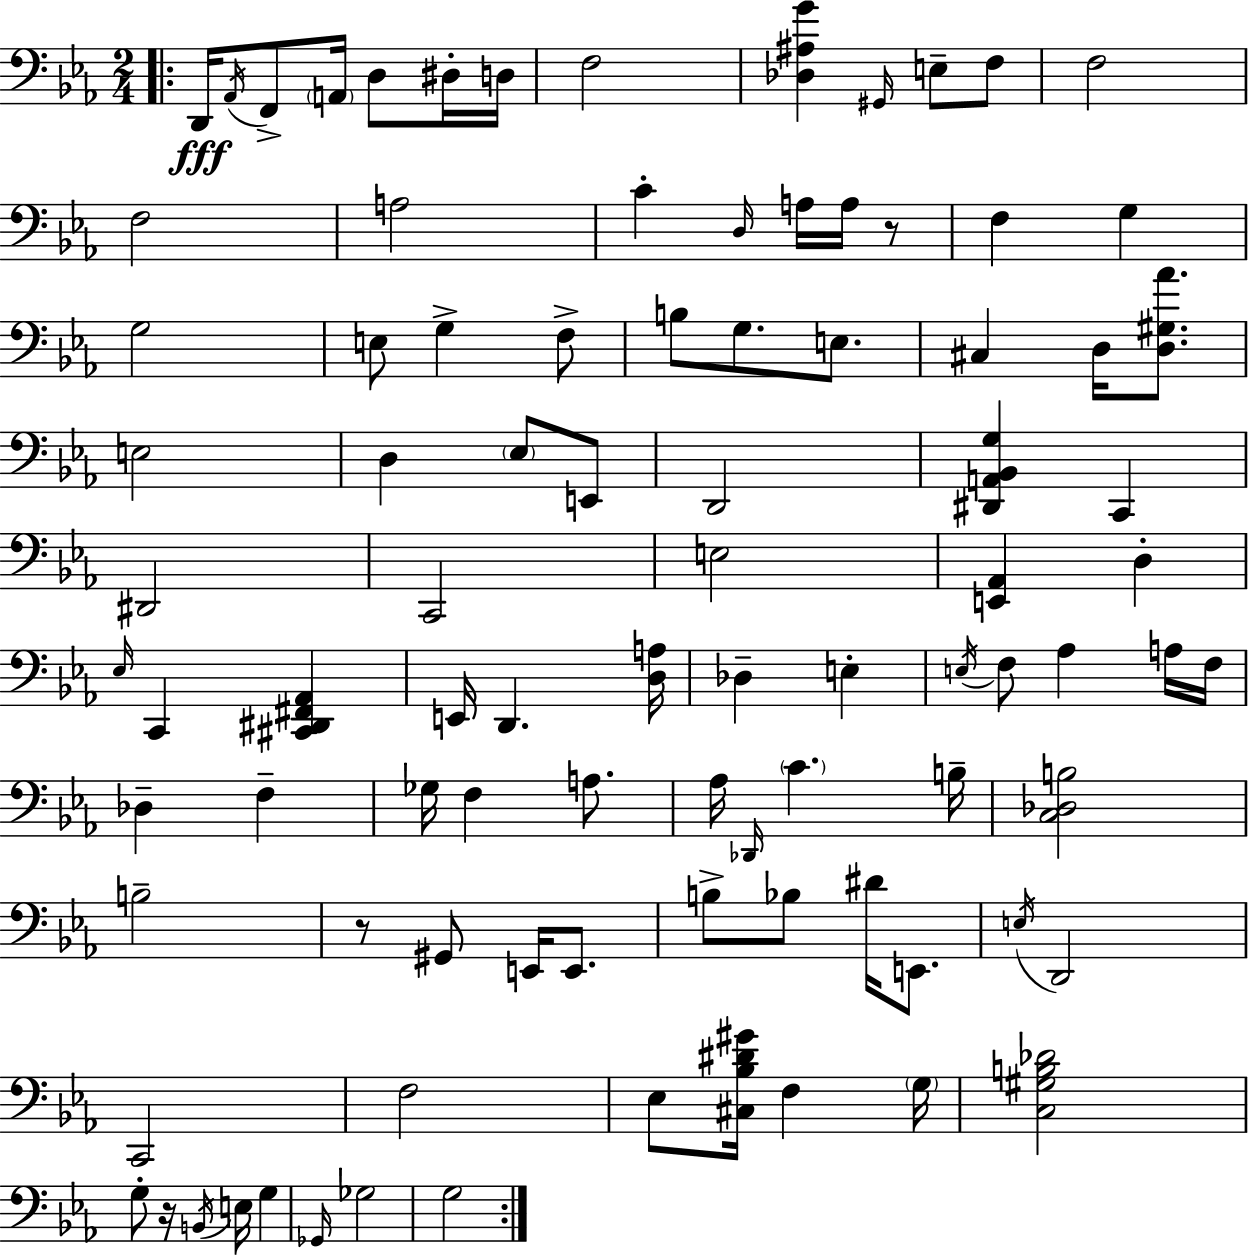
X:1
T:
M:2/4
L:1/8
K:Cm clef=bass
|: !fff!D,,/2 {/A,,/2} !accent!F,, =A,,/2 D, .^D,/2 =D,/2 | F,4 | [_D,^A,G]2 {^G,,/2} !tenuto!=E, F, | F,4 |
F,4 | =A,4 | .C2 {D,/2} =A,/2 =A,/2 z | F,2 G,2 |
G,4 | =E, !accent!G,2 !accent!F, | =B, G,3/2 =E,3/2 | ^C,2 D,/2 [D,^G,A]3/2 |
=E,4 | D,2 E, =E,, | D,,4 | [^D,,=A,,B,,G,]2 C,,2 |
^D,,4 | C,,4 | =E,4 | [=E,,A,,]2 .D,2 |
{E,/2} C,,2 [^C,,^D,,^F,,A,,]2 | =E,,/2 D,,3 [D,=A,]/2 | !tenuto!_D,2 .=E,2 | {/=E,/2} F, A,2 =A,/2 F,/2 |
!tenuto!_D,2 !tenuto!F,2 | _G,/2 F,2 =A,3/2 | A,/2 {_D,,/2} C3 !tenuto!=B,/2 | [C,_D,=B,]4 |
!tenuto!=B,4 | z ^G,, =E,,/2 =E,,3/2 | !accent!=B, _B, ^D/2 =E,,3/2 | {/=E,/2} D,,4 |
C,,4 | F,4 | E, [^C,B,^D^G]/2 F,2 =G,/2 | [C,^G,=B,_D]4 |
.G, z/2 {/=B,,/2} =E,/2 G,2 | {_G,,/2} _G,4 | G,4 :|